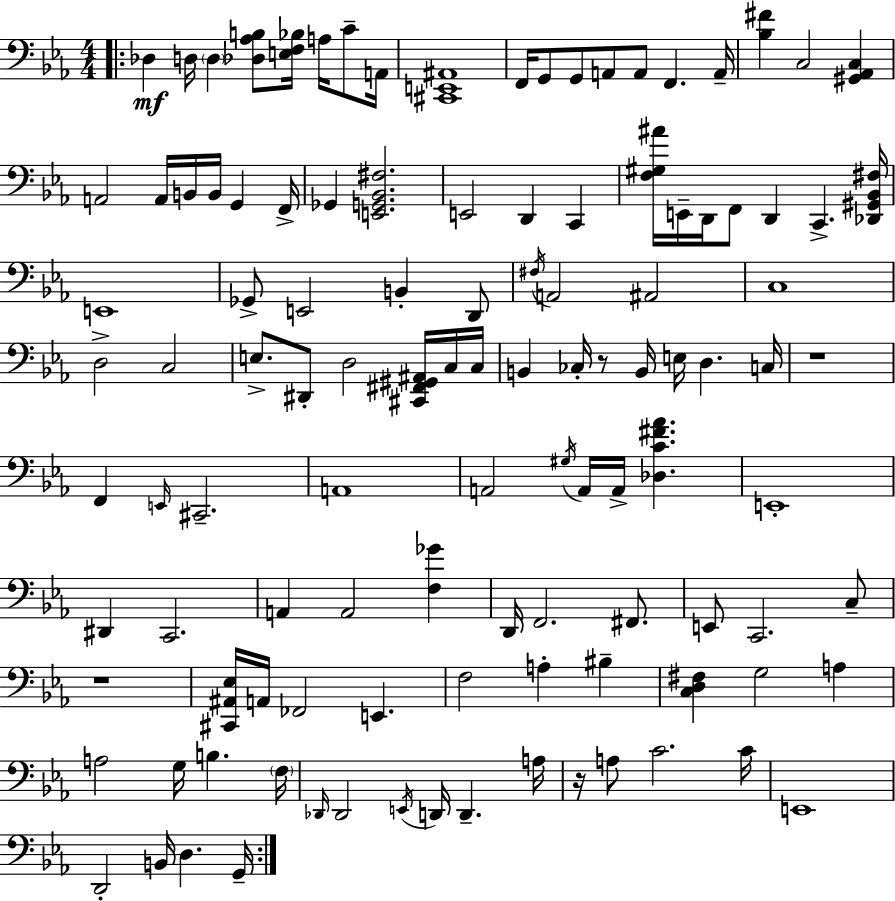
{
  \clef bass
  \numericTimeSignature
  \time 4/4
  \key c \minor
  \repeat volta 2 { \bar ".|:" des4\mf d16 \parenthesize d4 <des aes b>8 <e f bes>16 a16 c'8-- a,16 | <cis, e, ais,>1 | f,16 g,8 g,8 a,8 a,8 f,4. a,16-- | <bes fis'>4 c2 <gis, aes, c>4 | \break a,2 a,16 b,16 b,16 g,4 f,16-> | ges,4 <e, g, bes, fis>2. | e,2 d,4 c,4 | <f gis ais'>16 e,16-- d,16 f,8 d,4 c,4.-> <des, gis, bes, fis>16 | \break e,1 | ges,8-> e,2 b,4-. d,8 | \acciaccatura { fis16 } a,2 ais,2 | c1 | \break d2-> c2 | e8.-> dis,8-. d2 <cis, fis, gis, ais,>16 c16 c16 | b,4 ces16-. r8 b,16 e16 d4. c16 | r1 | \break f,4 \grace { e,16 } cis,2.-- | a,1 | a,2 \acciaccatura { gis16 } a,16 a,16-> <des c' fis' aes'>4. | e,1-. | \break dis,4 c,2. | a,4 a,2 <f ges'>4 | d,16 f,2. fis,8. | e,8 c,2. c8-- | \break r1 | <cis, ais, ees>16 a,16 fes,2 e,4. | f2 a4-. bis4-- | <c d fis>4 g2 a4 | \break a2 g16 b4. \parenthesize f16 | \grace { des,16 } des,2 \acciaccatura { e,16 } d,16 d,4.-- a16 | r16 a8 c'2. c'16 | e,1 | \break d,2-. b,16 d4. g,16-- | }
}